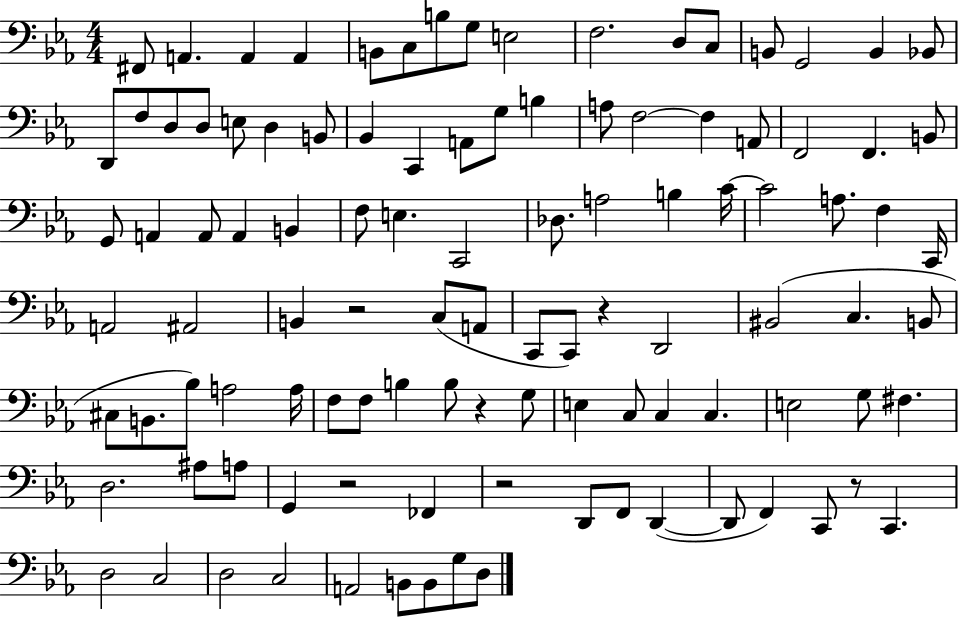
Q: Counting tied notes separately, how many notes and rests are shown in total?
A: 106